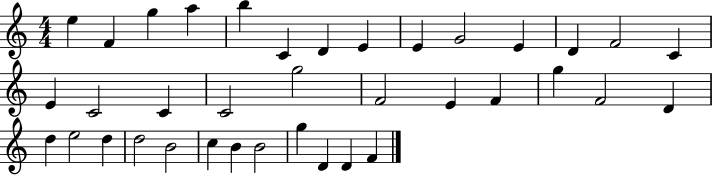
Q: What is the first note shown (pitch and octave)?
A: E5